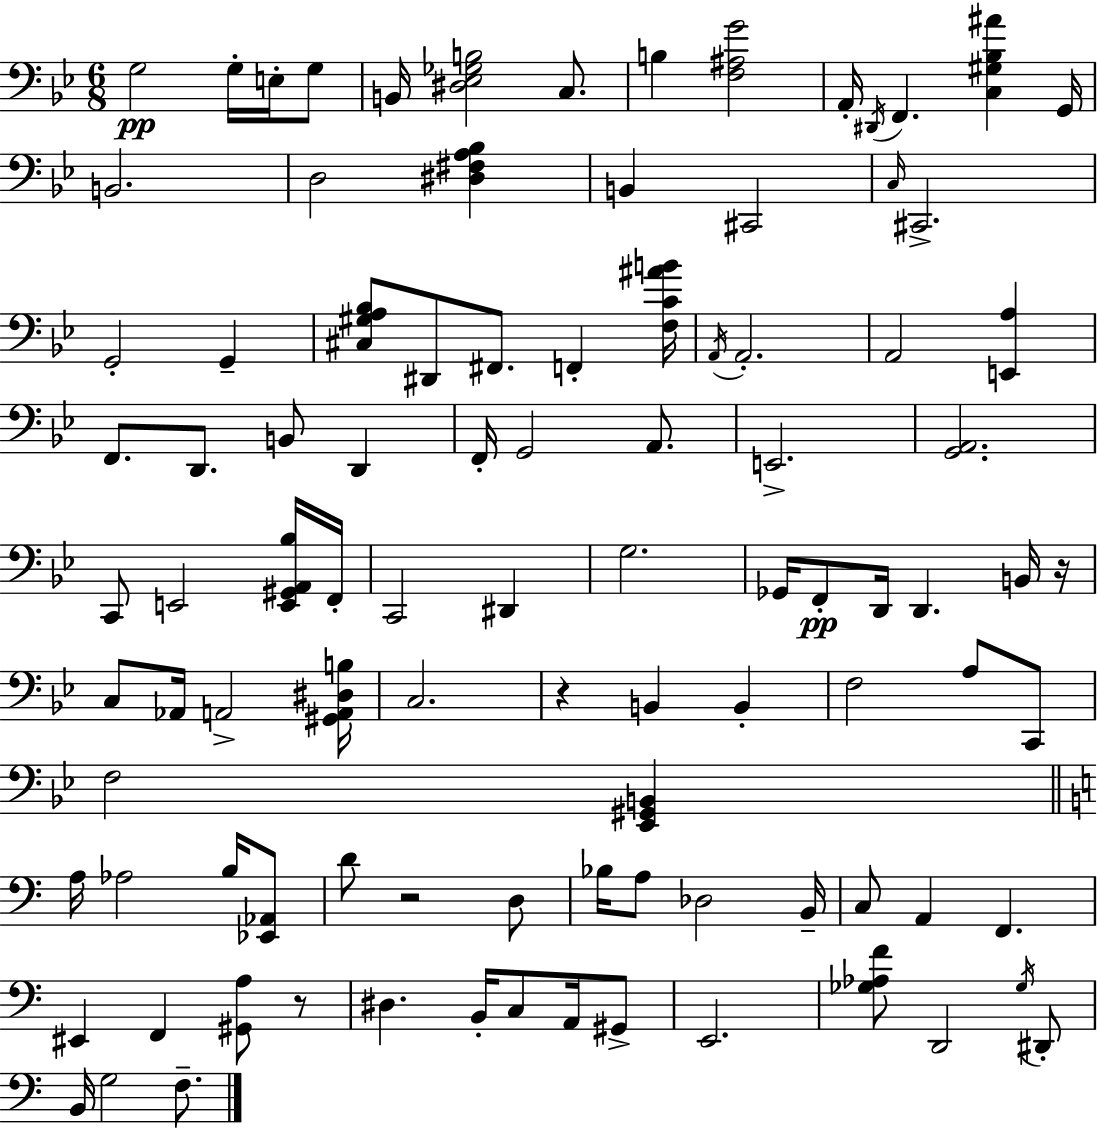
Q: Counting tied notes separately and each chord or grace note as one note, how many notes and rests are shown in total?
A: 98